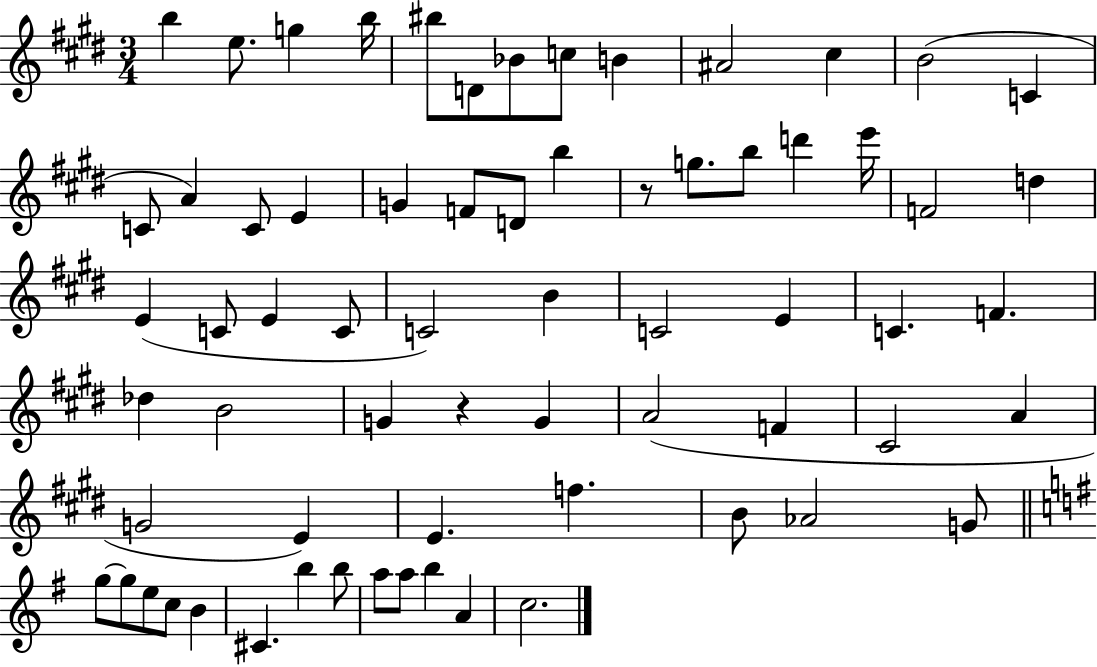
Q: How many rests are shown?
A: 2